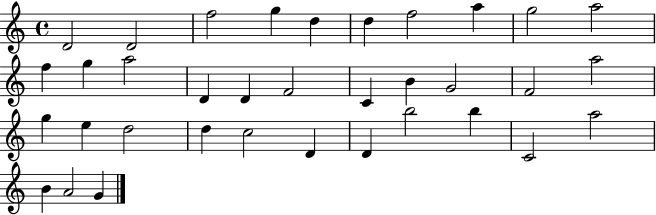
{
  \clef treble
  \time 4/4
  \defaultTimeSignature
  \key c \major
  d'2 d'2 | f''2 g''4 d''4 | d''4 f''2 a''4 | g''2 a''2 | \break f''4 g''4 a''2 | d'4 d'4 f'2 | c'4 b'4 g'2 | f'2 a''2 | \break g''4 e''4 d''2 | d''4 c''2 d'4 | d'4 b''2 b''4 | c'2 a''2 | \break b'4 a'2 g'4 | \bar "|."
}